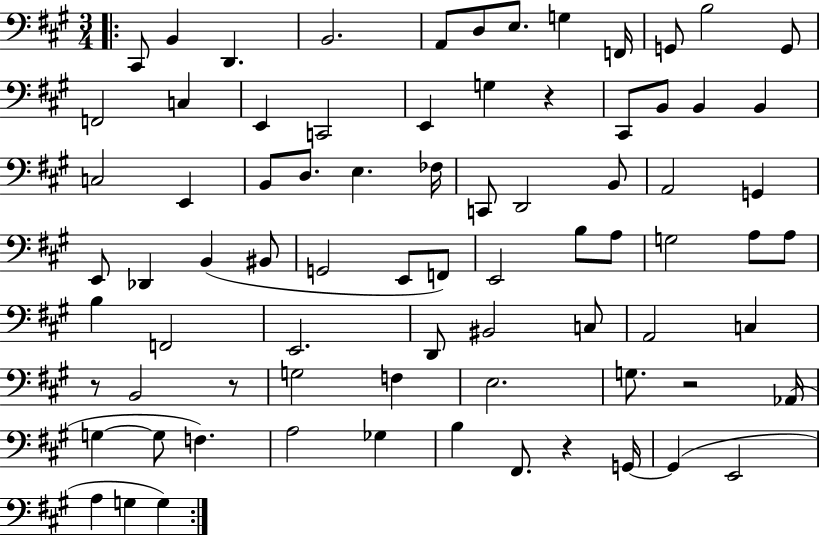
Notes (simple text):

C#2/e B2/q D2/q. B2/h. A2/e D3/e E3/e. G3/q F2/s G2/e B3/h G2/e F2/h C3/q E2/q C2/h E2/q G3/q R/q C#2/e B2/e B2/q B2/q C3/h E2/q B2/e D3/e. E3/q. Fb3/s C2/e D2/h B2/e A2/h G2/q E2/e Db2/q B2/q B#2/e G2/h E2/e F2/e E2/h B3/e A3/e G3/h A3/e A3/e B3/q F2/h E2/h. D2/e B#2/h C3/e A2/h C3/q R/e B2/h R/e G3/h F3/q E3/h. G3/e. R/h Ab2/s G3/q G3/e F3/q. A3/h Gb3/q B3/q F#2/e. R/q G2/s G2/q E2/h A3/q G3/q G3/q